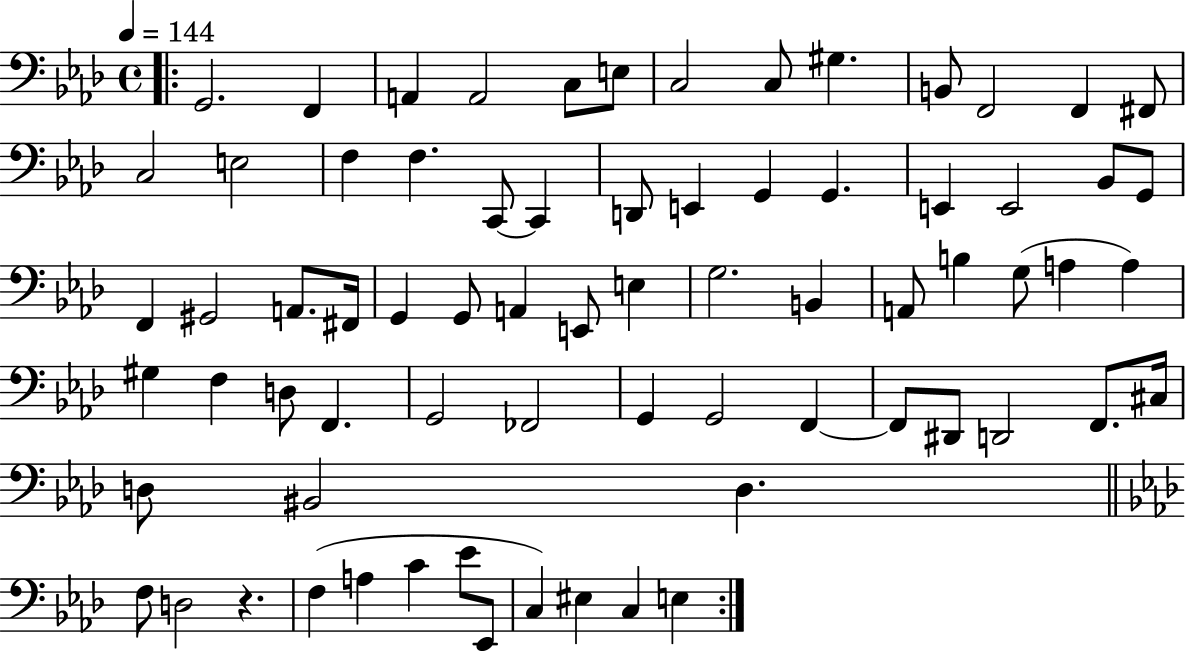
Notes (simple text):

G2/h. F2/q A2/q A2/h C3/e E3/e C3/h C3/e G#3/q. B2/e F2/h F2/q F#2/e C3/h E3/h F3/q F3/q. C2/e C2/q D2/e E2/q G2/q G2/q. E2/q E2/h Bb2/e G2/e F2/q G#2/h A2/e. F#2/s G2/q G2/e A2/q E2/e E3/q G3/h. B2/q A2/e B3/q G3/e A3/q A3/q G#3/q F3/q D3/e F2/q. G2/h Fb2/h G2/q G2/h F2/q F2/e D#2/e D2/h F2/e. C#3/s D3/e B#2/h D3/q. F3/e D3/h R/q. F3/q A3/q C4/q Eb4/e Eb2/e C3/q E#3/q C3/q E3/q